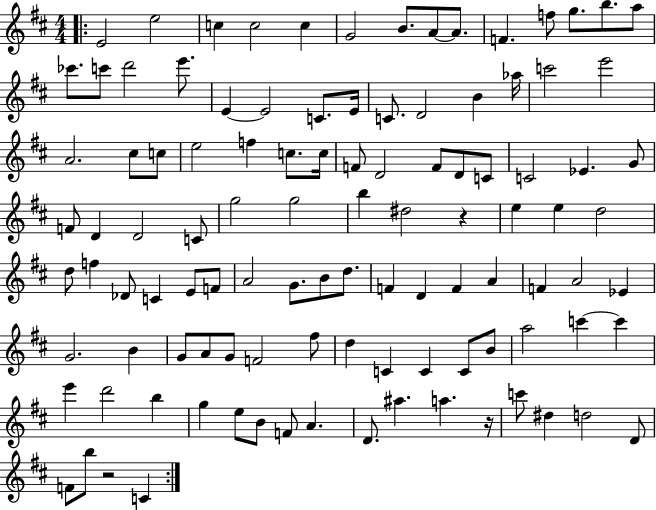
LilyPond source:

{
  \clef treble
  \numericTimeSignature
  \time 4/4
  \key d \major
  \repeat volta 2 { \bar ".|:" e'2 e''2 | c''4 c''2 c''4 | g'2 b'8. a'8~ a'8. | f'4. f''8 g''8. b''8. a''8 | \break ces'''8. c'''8 d'''2 e'''8. | e'4~ e'2 c'8. e'16 | c'8. d'2 b'4 aes''16 | c'''2 e'''2 | \break a'2. cis''8 c''8 | e''2 f''4 c''8. c''16 | f'8 d'2 f'8 d'8 c'8 | c'2 ees'4. g'8 | \break f'8 d'4 d'2 c'8 | g''2 g''2 | b''4 dis''2 r4 | e''4 e''4 d''2 | \break d''8 f''4 des'8 c'4 e'8 f'8 | a'2 g'8. b'8 d''8. | f'4 d'4 f'4 a'4 | f'4 a'2 ees'4 | \break g'2. b'4 | g'8 a'8 g'8 f'2 fis''8 | d''4 c'4 c'4 c'8 b'8 | a''2 c'''4~ c'''4 | \break e'''4 d'''2 b''4 | g''4 e''8 b'8 f'8 a'4. | d'8. ais''4. a''4. r16 | c'''8 dis''4 d''2 d'8 | \break f'8 b''8 r2 c'4 | }
}